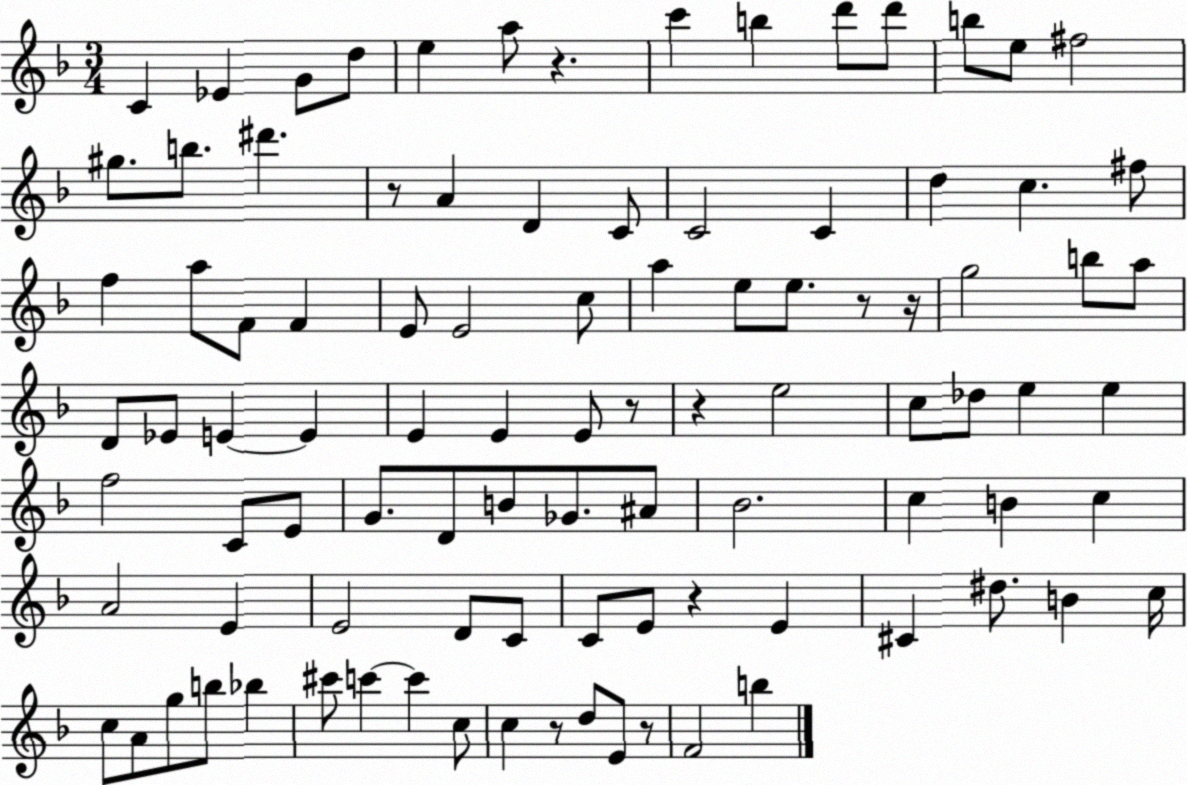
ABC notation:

X:1
T:
M:3/4
L:1/8
K:F
C2 _E2 G d | e2 a z3 | c'2 =b2 d' d' | =b e ^f4 |
^g3/2 =b3/2 ^d'3 | z A2 D2 C | C4 C2 | d2 c3 ^f |
f2 a F F2 | E E4 c | a2 e e3/2 z z/2 | g4 =b a |
D _E =E2- =E2 | E2 E2 E z | z2 e4 | c _d e2 e2 |
f4 C E | G3/2 D =B _G3/2 ^A | B6 | c2 =B2 c2 |
A4 E2 | E4 D C | C E z2 E2 | ^C2 ^d3/2 =B2 =c/2 |
c A g =b _b2 | ^c' =c'2- =c'2 =c | c2 z d E z | F4 =b2 |]